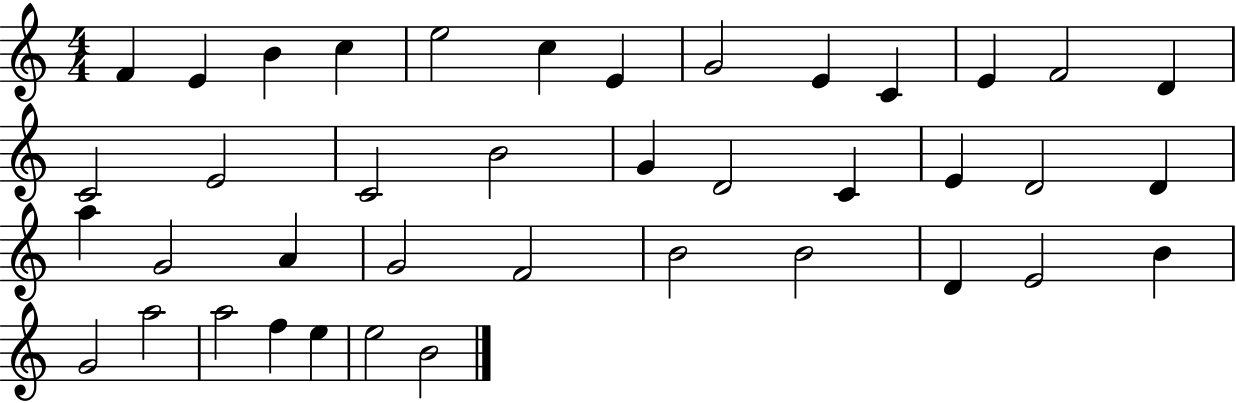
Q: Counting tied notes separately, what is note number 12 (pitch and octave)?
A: F4